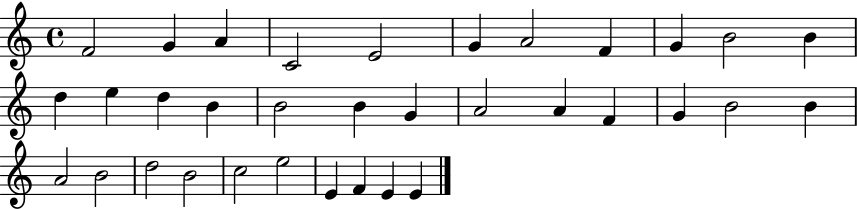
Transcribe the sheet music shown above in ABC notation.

X:1
T:
M:C
L:1/8
K:C
F4 G2 A2 | C4 E4 | G2 A4 F2 | G2 B4 B2 |
d2 e2 d2 B2 | B4 B2 G2 | A4 A2 F2 | G2 B4 B2 |
A4 B4 | d4 B4 | c4 e4 | E2 F2 E2 E2 |]